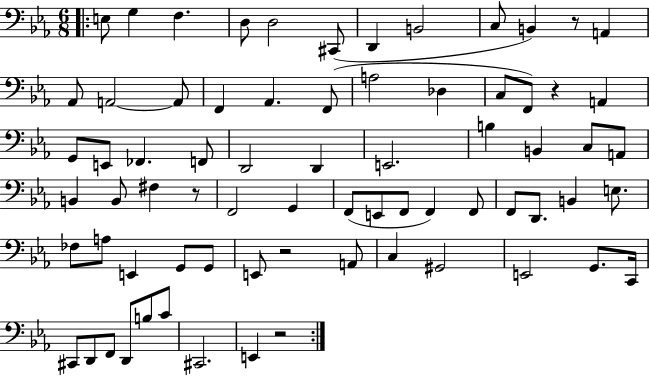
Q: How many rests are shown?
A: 5